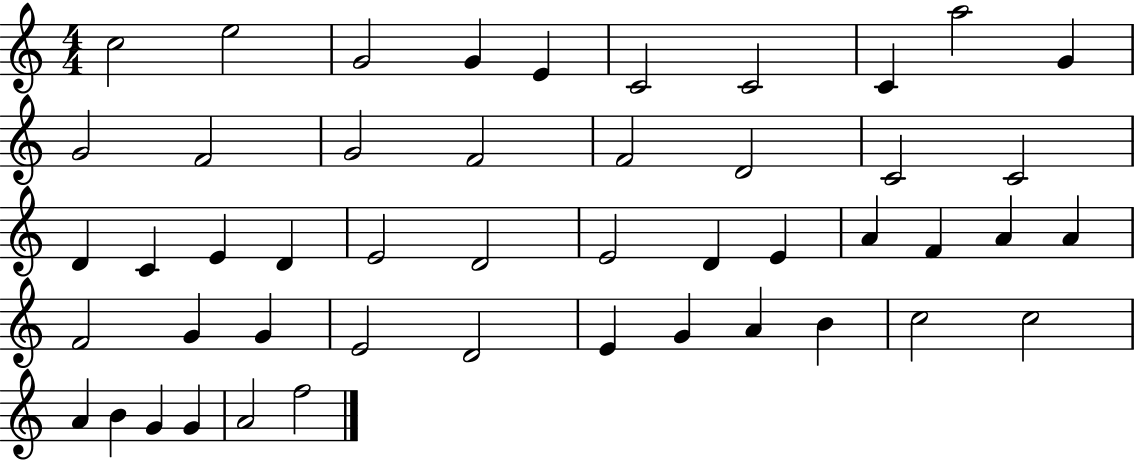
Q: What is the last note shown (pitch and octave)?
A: F5